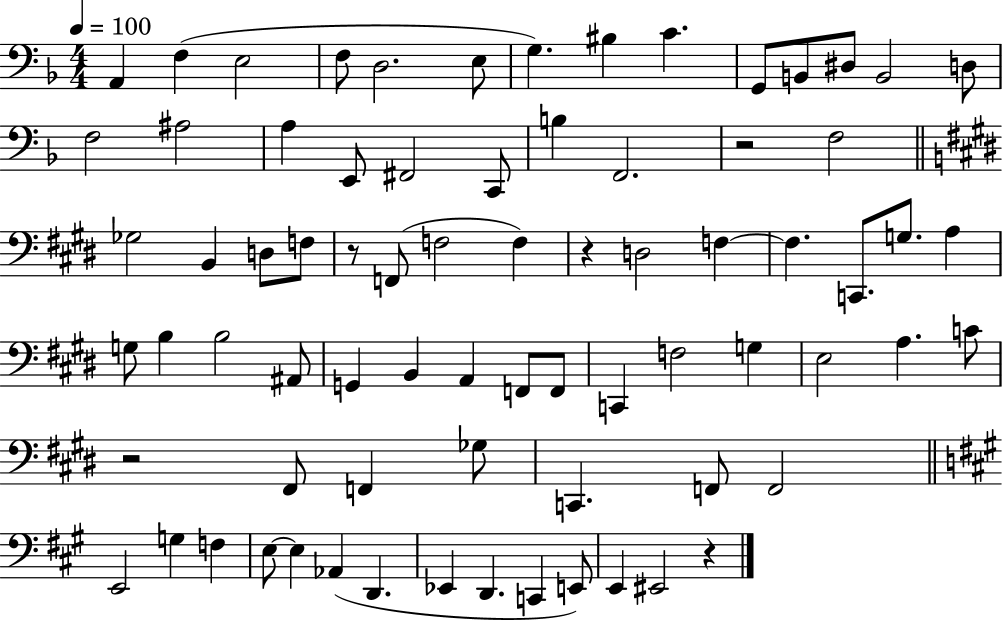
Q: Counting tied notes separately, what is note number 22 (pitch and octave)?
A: F2